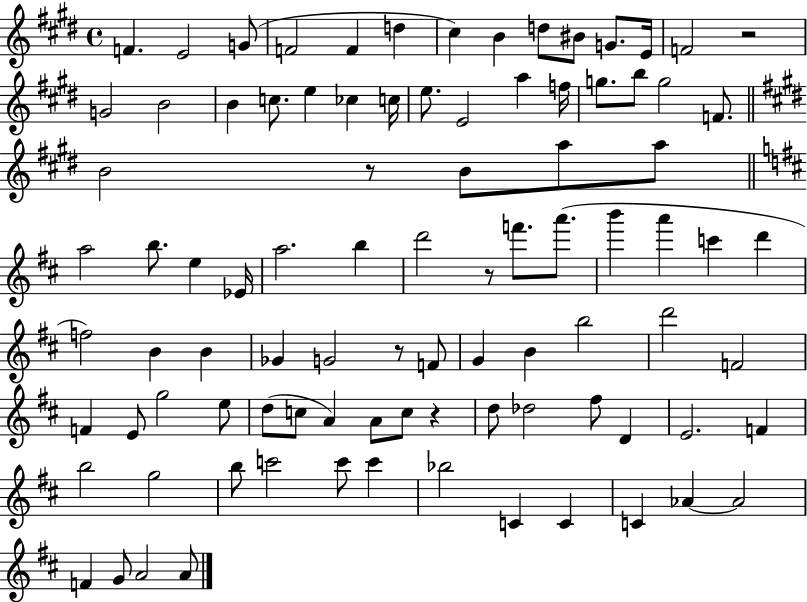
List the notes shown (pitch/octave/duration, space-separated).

F4/q. E4/h G4/e F4/h F4/q D5/q C#5/q B4/q D5/e B#4/e G4/e. E4/s F4/h R/h G4/h B4/h B4/q C5/e. E5/q Cb5/q C5/s E5/e. E4/h A5/q F5/s G5/e. B5/e G5/h F4/e. B4/h R/e B4/e A5/e A5/e A5/h B5/e. E5/q Eb4/s A5/h. B5/q D6/h R/e F6/e. A6/e. B6/q A6/q C6/q D6/q F5/h B4/q B4/q Gb4/q G4/h R/e F4/e G4/q B4/q B5/h D6/h F4/h F4/q E4/e G5/h E5/e D5/e C5/e A4/q A4/e C5/e R/q D5/e Db5/h F#5/e D4/q E4/h. F4/q B5/h G5/h B5/e C6/h C6/e C6/q Bb5/h C4/q C4/q C4/q Ab4/q Ab4/h F4/q G4/e A4/h A4/e